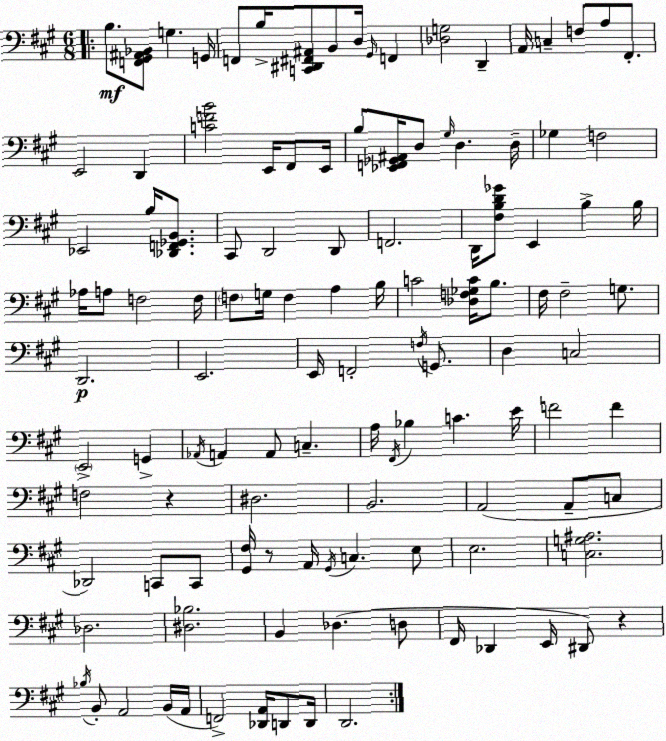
X:1
T:
M:6/8
L:1/8
K:A clef=bass
|: !mf!B,3/2 [=F,,G,,^A,,_B,,] =G,3 =G,,/2 | =F,, !accent!B,/2 [=C,,^D,,^F,,^A,,] B,, =D,/2 {G,,/2} =F,,2 | [_D,=G,]4 !tenuto!=D,,2 | A,,/2 !tenuto!=C,2 =F, A, .^F,,3/2 |
E,,4 D,,2 | [=C=FB]4 E,,/2 ^F,, E,,/2 | B, [_E,,=F,,_G,,^A,,]/2 D, {^G,/2} D,3 !tenuto!D,/2 | _G,2 =F,4 |
_E,,4 B,/2 [_D,,=F,,_G,,B,,]3/2 | C,, D,,4 D,, | =F,,6 | D,,/2 [F,B,D_G] E,,2 !accent!B,2 B,/2 |
_A,/2 =A, =F,4 =F,/2 | =F, =G,/2 =F,2 A,2 B,/2 | =C4 [_D,=F,_G,=C]/2 B,3/2 | F,/2 !tenuto!F,4 =G,3/2 |
!p!D,,6 | E,,6 | E,,/2 .=F,,4 {/=F,/2} =G,,3/2 | D,2 =C,4 |
!accent!E,,4 !accent!=G,,2 | {/_A,,/2} =A,,2 =A,, !tenuto!=C,3 | A,/2 {/F,,/2} _B,2 =C3 E/2 | =F4 =F2 |
=F,4 z2 | ^D,6 | B,,6 | (A,,4 !tenuto!A,, =C, |
_D,,4) =C,, =C,, | [G,,F,]/2 z A,,/2 {/G,,/2} =C,3 E, | E,6 | [=C,=G,^A,]6 |
_D,6 | [^D,_B,]6 | B,,2 (_D,3 =D, | F,,/2 _D,,2 E,,/2 ^D,,) z2 |
{/_B,/2} .=B,, A,,4 (=B,,/2 A,,/2 | !accent!=F,,4) [_D,,A,,]/2 =D,, =D,,/2 | D,,6 :|